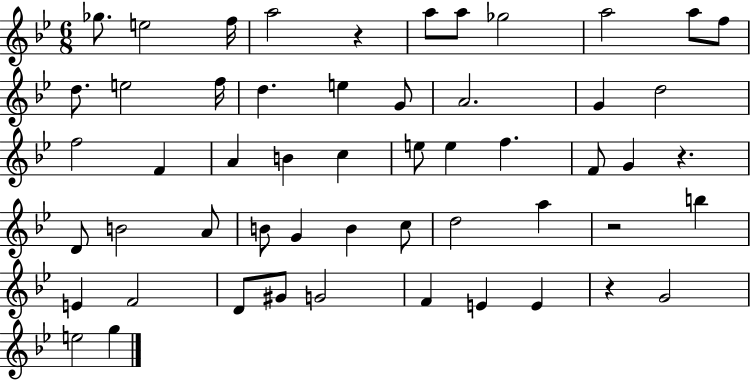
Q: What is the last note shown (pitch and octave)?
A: G5